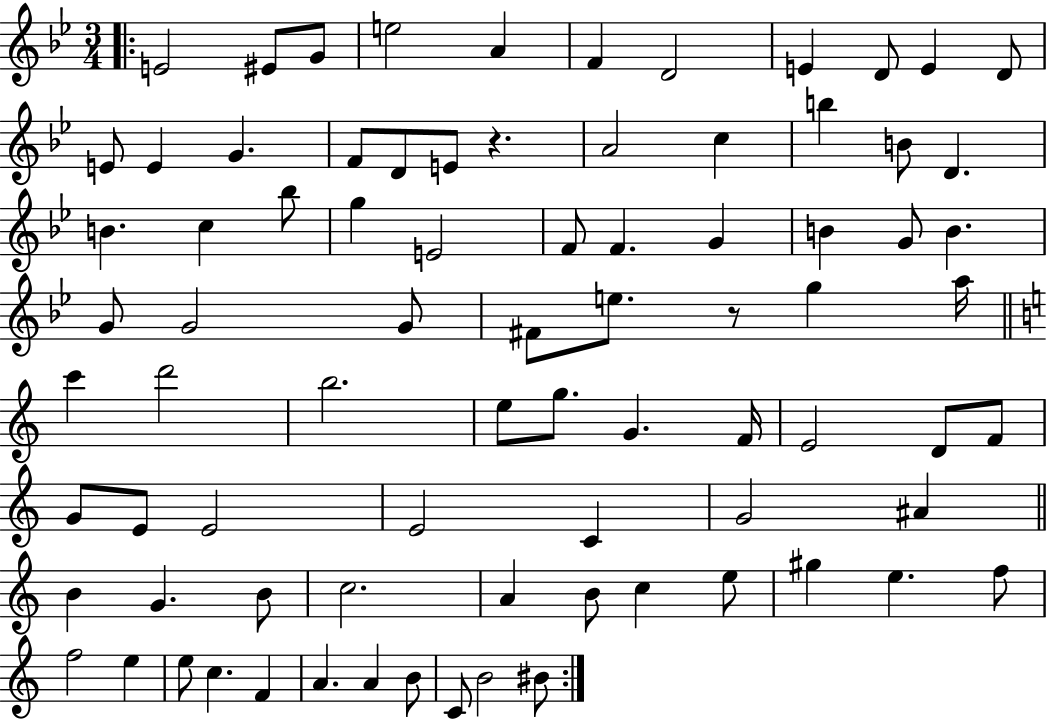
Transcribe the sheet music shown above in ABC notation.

X:1
T:
M:3/4
L:1/8
K:Bb
|: =E4 ^E G | =e4 A2 | F2 D4 | =E2 D =E2 D |
=E =E2 G3 | F D =E z3 | A4 c2 | =b2 =B D3 |
=B3 c2 _b | g2 =E4 | F F3 G2 | =B2 G =B3 |
G G4 G | ^F =e3/2 z g2 a/2 ||
K:C
c'2 d'4 | b6 | e g3/2 G3 F/2 | E4 D F |
G E E4 | E4 C2 | G4 ^A2 ||
K:C
B2 G3 B | c6 | A2 B c2 e | ^g2 e3 f |
f4 e2 | e c3 F2 | A3 A2 B | C B4 ^B :|